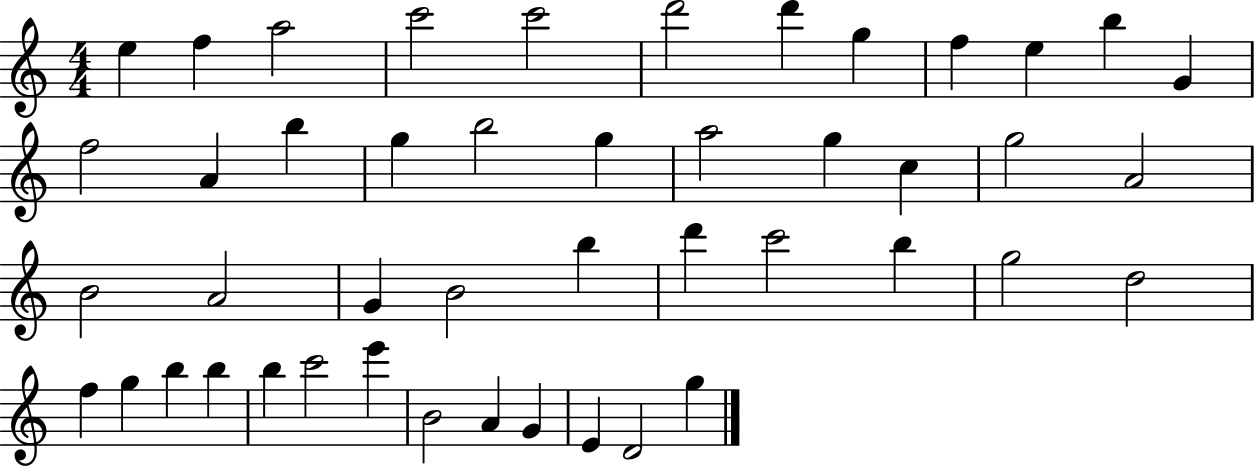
{
  \clef treble
  \numericTimeSignature
  \time 4/4
  \key c \major
  e''4 f''4 a''2 | c'''2 c'''2 | d'''2 d'''4 g''4 | f''4 e''4 b''4 g'4 | \break f''2 a'4 b''4 | g''4 b''2 g''4 | a''2 g''4 c''4 | g''2 a'2 | \break b'2 a'2 | g'4 b'2 b''4 | d'''4 c'''2 b''4 | g''2 d''2 | \break f''4 g''4 b''4 b''4 | b''4 c'''2 e'''4 | b'2 a'4 g'4 | e'4 d'2 g''4 | \break \bar "|."
}